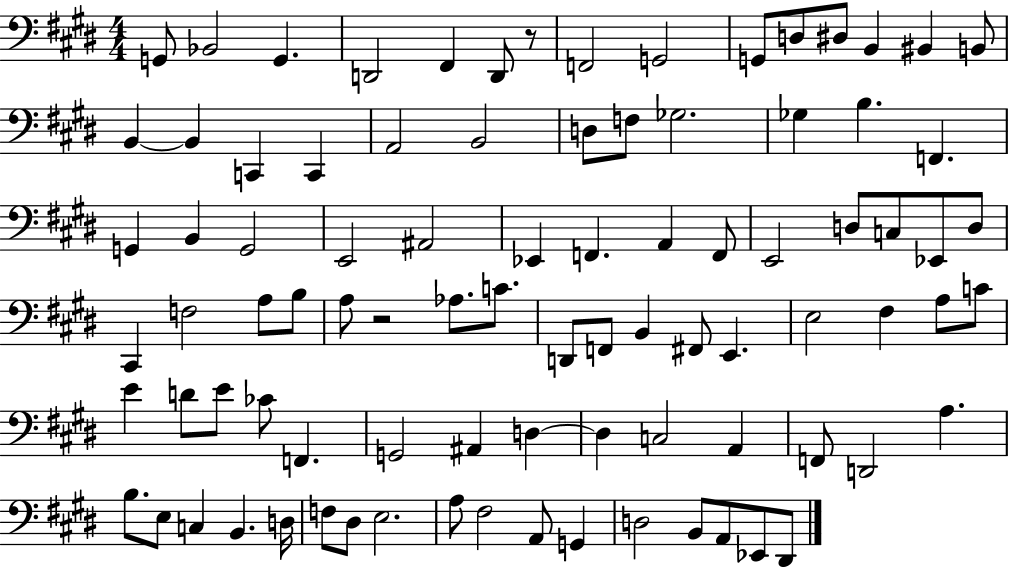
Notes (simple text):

G2/e Bb2/h G2/q. D2/h F#2/q D2/e R/e F2/h G2/h G2/e D3/e D#3/e B2/q B#2/q B2/e B2/q B2/q C2/q C2/q A2/h B2/h D3/e F3/e Gb3/h. Gb3/q B3/q. F2/q. G2/q B2/q G2/h E2/h A#2/h Eb2/q F2/q. A2/q F2/e E2/h D3/e C3/e Eb2/e D3/e C#2/q F3/h A3/e B3/e A3/e R/h Ab3/e. C4/e. D2/e F2/e B2/q F#2/e E2/q. E3/h F#3/q A3/e C4/e E4/q D4/e E4/e Cb4/e F2/q. G2/h A#2/q D3/q D3/q C3/h A2/q F2/e D2/h A3/q. B3/e. E3/e C3/q B2/q. D3/s F3/e D#3/e E3/h. A3/e F#3/h A2/e G2/q D3/h B2/e A2/e Eb2/e D#2/e